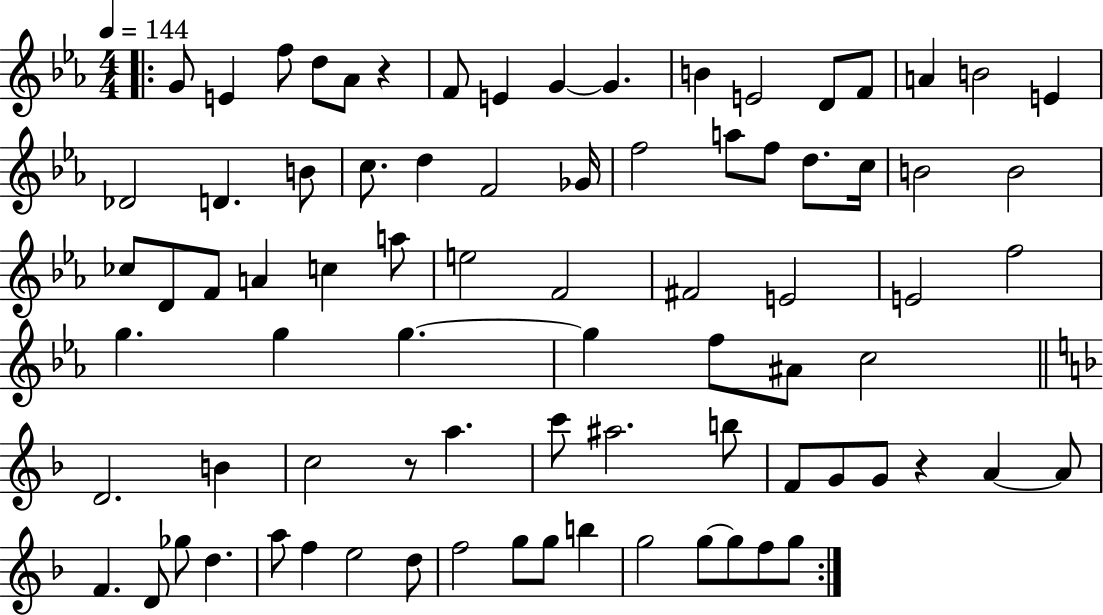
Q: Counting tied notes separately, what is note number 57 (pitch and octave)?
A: F4